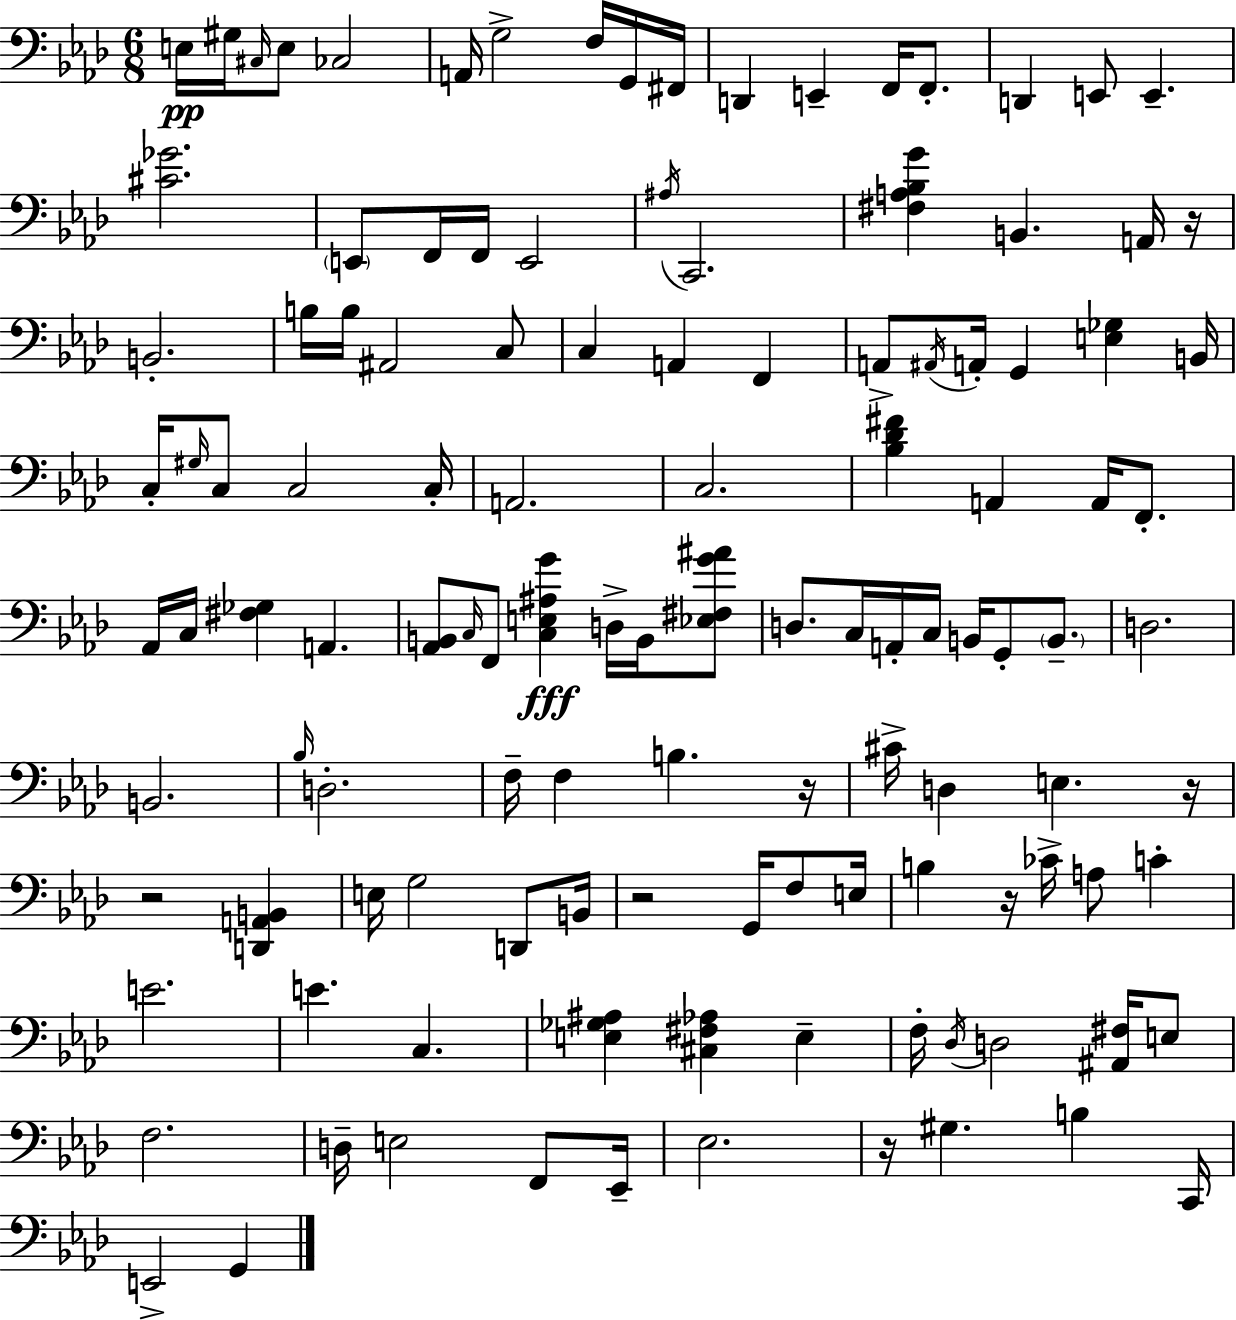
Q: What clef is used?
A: bass